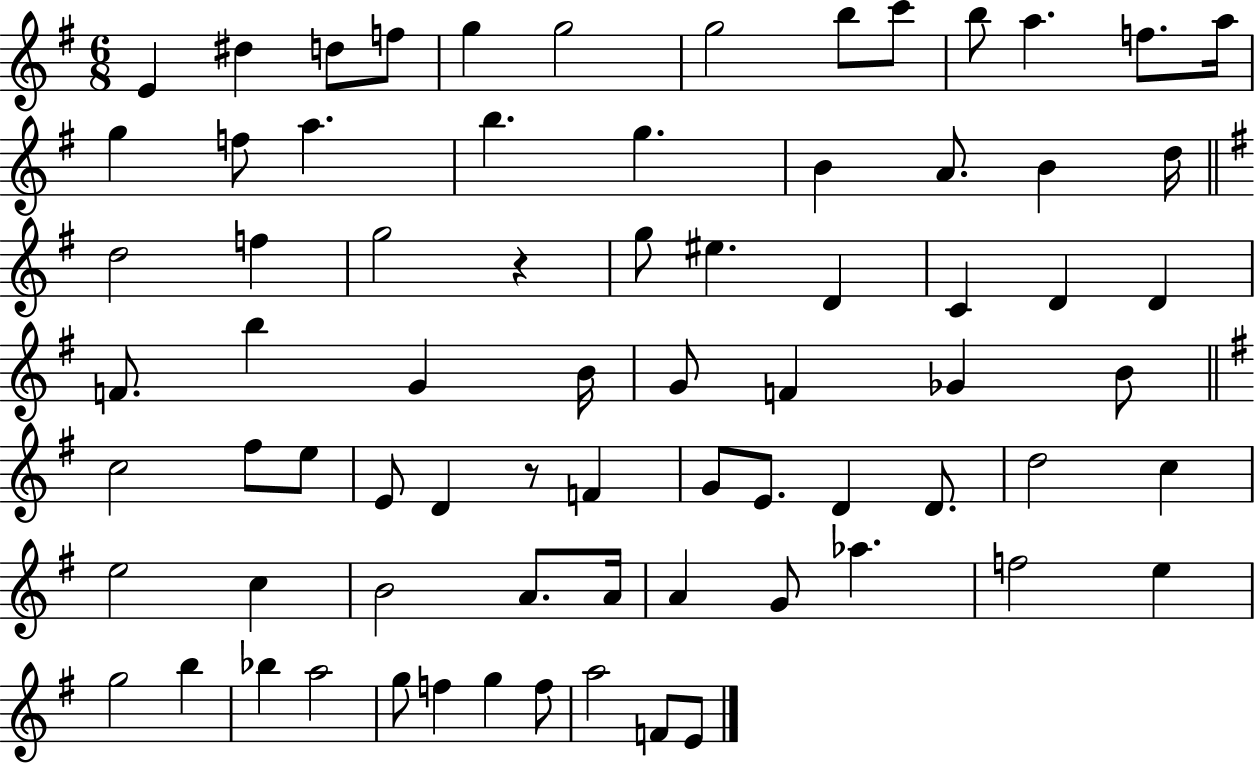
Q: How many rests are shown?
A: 2